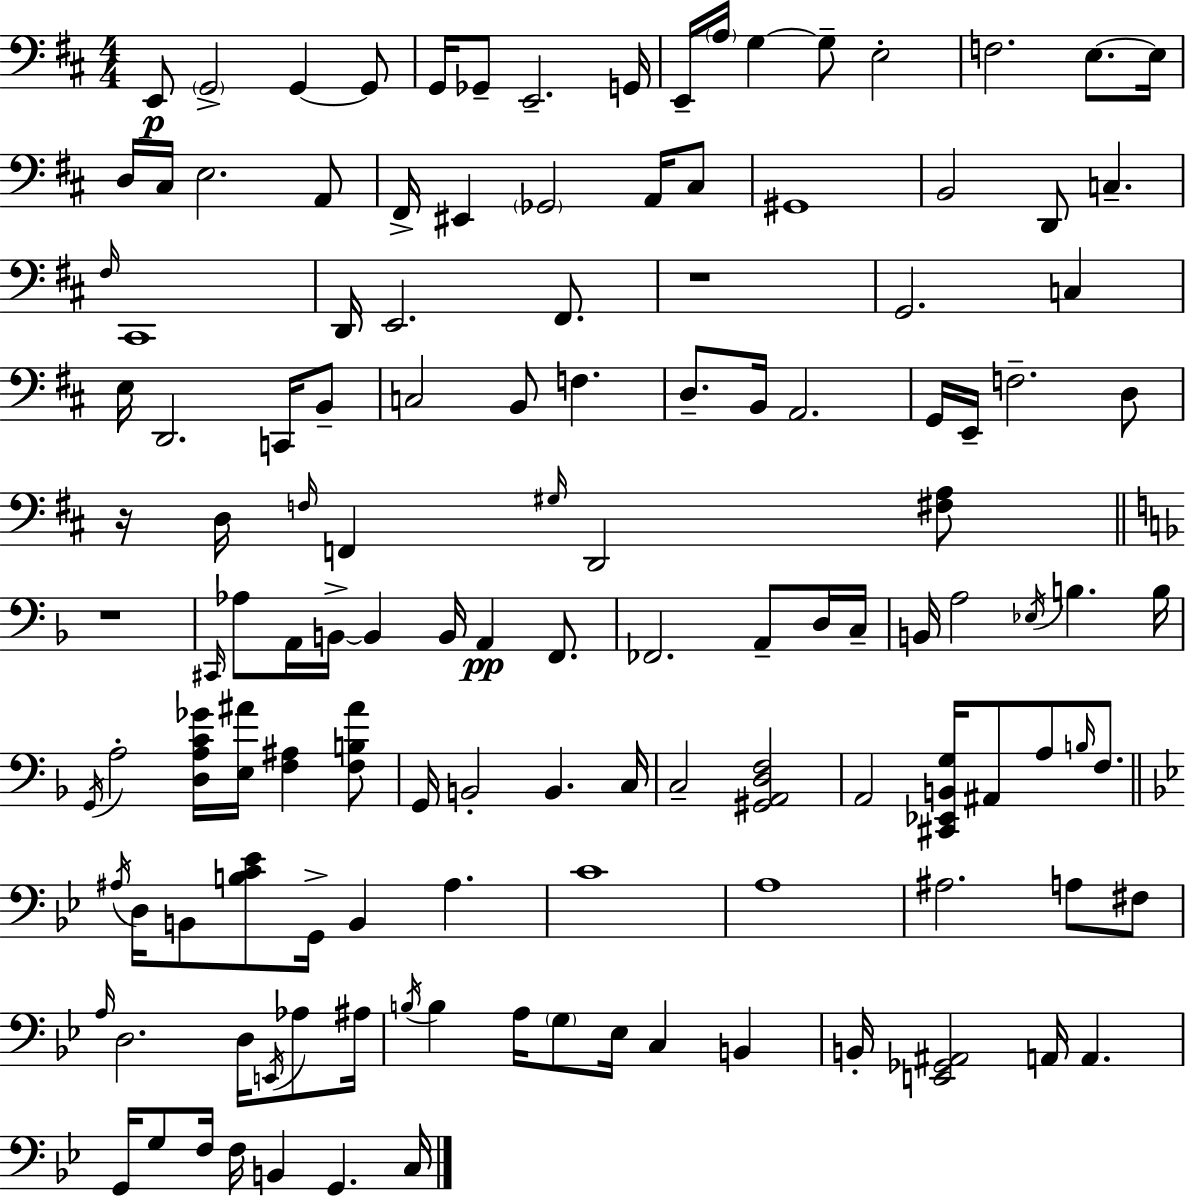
E2/e G2/h G2/q G2/e G2/s Gb2/e E2/h. G2/s E2/s A3/s G3/q G3/e E3/h F3/h. E3/e. E3/s D3/s C#3/s E3/h. A2/e F#2/s E#2/q Gb2/h A2/s C#3/e G#2/w B2/h D2/e C3/q. {F#3/s} C#2/w D2/s E2/h. F#2/e. R/w G2/h. C3/q E3/s D2/h. C2/s B2/e C3/h B2/e F3/q. D3/e. B2/s A2/h. G2/s E2/s F3/h. D3/e R/s D3/s {F3/s} F2/q {G#3/s} D2/h [F#3,A3]/e R/w {C#2/s} Ab3/e A2/s B2/s B2/q B2/s A2/q F2/e. Fb2/h. A2/e D3/s C3/s B2/s A3/h {Eb3/s} B3/q. B3/s {G2/s} A3/h [D3,A3,C4,Gb4]/s [E3,A#4]/s [F3,A#3]/q [F3,B3,A#4]/e G2/s B2/h B2/q. C3/s C3/h [G#2,A2,D3,F3]/h A2/h [C#2,Eb2,B2,G3]/s A#2/e A3/e {B3/s} F3/e. {A#3/s} D3/s B2/e [B3,C4,Eb4]/e G2/s B2/q A#3/q. C4/w A3/w A#3/h. A3/e F#3/e {A3/s} D3/h. D3/s {E2/s} Ab3/e A#3/s {B3/s} B3/q A3/s G3/e Eb3/s C3/q B2/q B2/s [E2,Gb2,A#2]/h A2/s A2/q. G2/s G3/e F3/s F3/s B2/q G2/q. C3/s